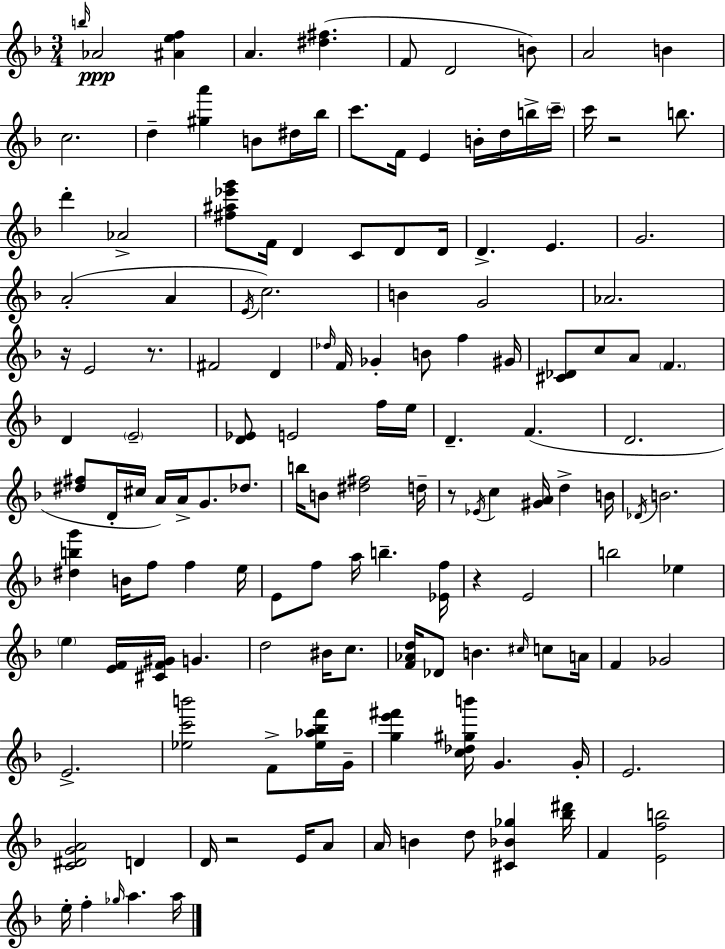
{
  \clef treble
  \numericTimeSignature
  \time 3/4
  \key f \major
  \grace { b''16 }\ppp aes'2 <ais' e'' f''>4 | a'4. <dis'' fis''>4.( | f'8 d'2 b'8) | a'2 b'4 | \break c''2. | d''4-- <gis'' a'''>4 b'8 dis''16 bes''16 | c'''8. f'16 e'4 b'16-. d''16 b''16-> \parenthesize c'''16-- | c'''16 r2 b''8. | \break d'''4-. aes'2-> | <fis'' ais'' ees''' g'''>8 f'16 d'4 c'8 d'8 d'16 | d'4.-> e'4. | g'2. | \break a'2-.( a'4 | \acciaccatura { e'16 }) c''2. | b'4 g'2 | aes'2. | \break r16 e'2 r8. | fis'2 d'4 | \grace { des''16 } f'16 ges'4-. b'8 f''4 gis'16 | <cis' des'>8 c''8 a'8 \parenthesize f'4. | \break d'4 \parenthesize e'2-- | <d' ees'>8 e'2 f''16 e''16 | d'4.-- f'4.( | d'2. | \break <dis'' fis''>8 d'16-. cis''16 a'16) a'16-> g'8. des''8. | b''16 b'8 <dis'' fis''>2 d''16-- | r8 \acciaccatura { ees'16 } c''4 <gis' a'>16 d''4-> b'16 | \acciaccatura { des'16 } b'2. | \break <dis'' b'' g'''>4 b'16 f''8 f''4 e''16 | e'8 f''8 a''16 b''4.-- <ees' f''>16 | r4 e'2 | b''2 ees''4 | \break \parenthesize e''4 <e' f'>16 <cis' f' gis'>16 g'4. | d''2 bis'16 c''8. | <f' aes' d''>16 des'8 b'4. \grace { cis''16 } c''8 a'16 | f'4 ges'2 | \break e'2.-> | <ees'' c''' b'''>2 f'8-> <ees'' aes'' bes'' f'''>16 g'16-- | <g'' e''' fis'''>4 <c'' des'' gis'' b'''>16 g'4. g'16-. | e'2. | \break <c' dis' g' a'>2 d'4 | d'16 r2 e'16 a'8 | a'16 b'4 d''8 <cis' bes' ges''>4 <bes'' dis'''>16 | f'4 <e' f'' b''>2 | \break e''16-. f''4-. \grace { ges''16 } a''4. a''16 | \bar "|."
}